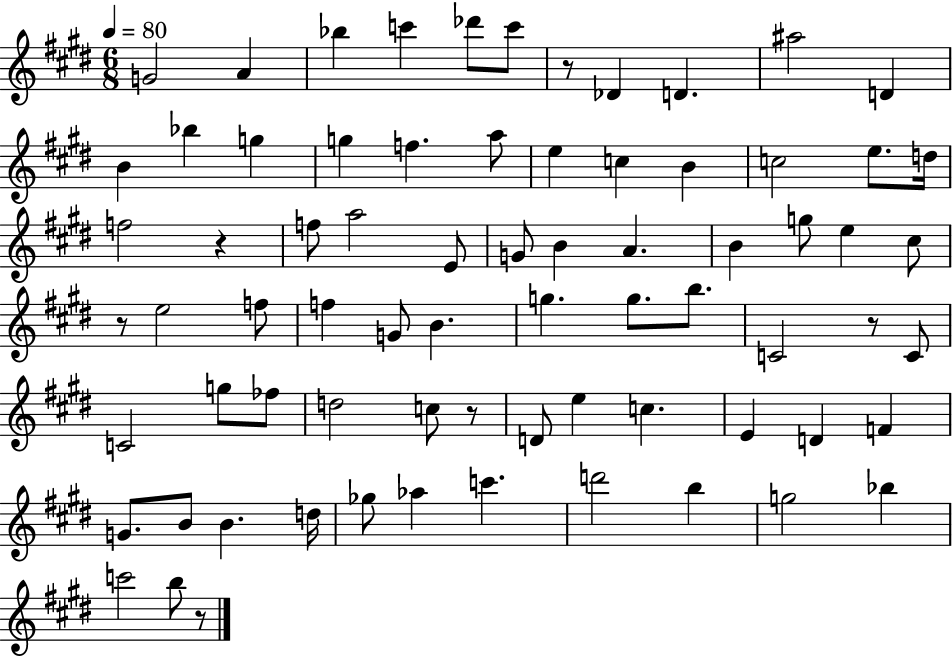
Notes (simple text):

G4/h A4/q Bb5/q C6/q Db6/e C6/e R/e Db4/q D4/q. A#5/h D4/q B4/q Bb5/q G5/q G5/q F5/q. A5/e E5/q C5/q B4/q C5/h E5/e. D5/s F5/h R/q F5/e A5/h E4/e G4/e B4/q A4/q. B4/q G5/e E5/q C#5/e R/e E5/h F5/e F5/q G4/e B4/q. G5/q. G5/e. B5/e. C4/h R/e C4/e C4/h G5/e Fb5/e D5/h C5/e R/e D4/e E5/q C5/q. E4/q D4/q F4/q G4/e. B4/e B4/q. D5/s Gb5/e Ab5/q C6/q. D6/h B5/q G5/h Bb5/q C6/h B5/e R/e